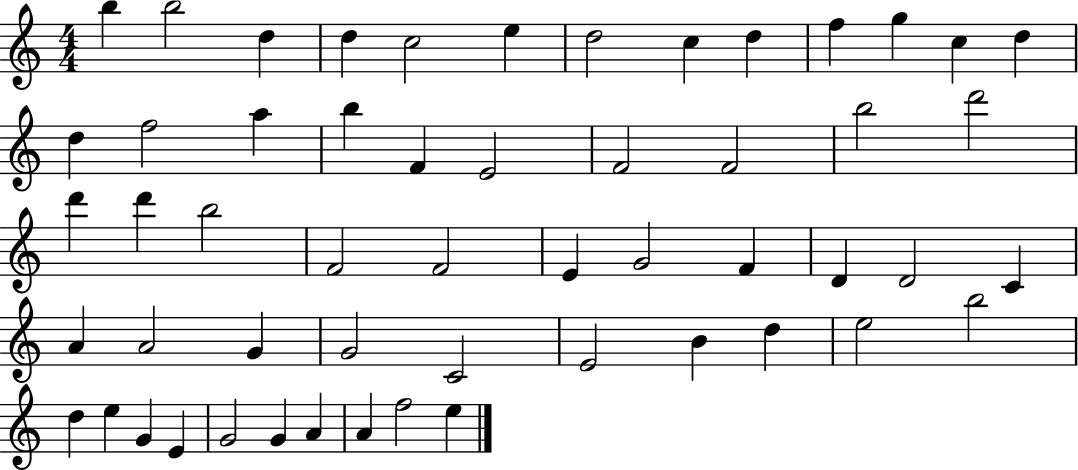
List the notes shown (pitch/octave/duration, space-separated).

B5/q B5/h D5/q D5/q C5/h E5/q D5/h C5/q D5/q F5/q G5/q C5/q D5/q D5/q F5/h A5/q B5/q F4/q E4/h F4/h F4/h B5/h D6/h D6/q D6/q B5/h F4/h F4/h E4/q G4/h F4/q D4/q D4/h C4/q A4/q A4/h G4/q G4/h C4/h E4/h B4/q D5/q E5/h B5/h D5/q E5/q G4/q E4/q G4/h G4/q A4/q A4/q F5/h E5/q